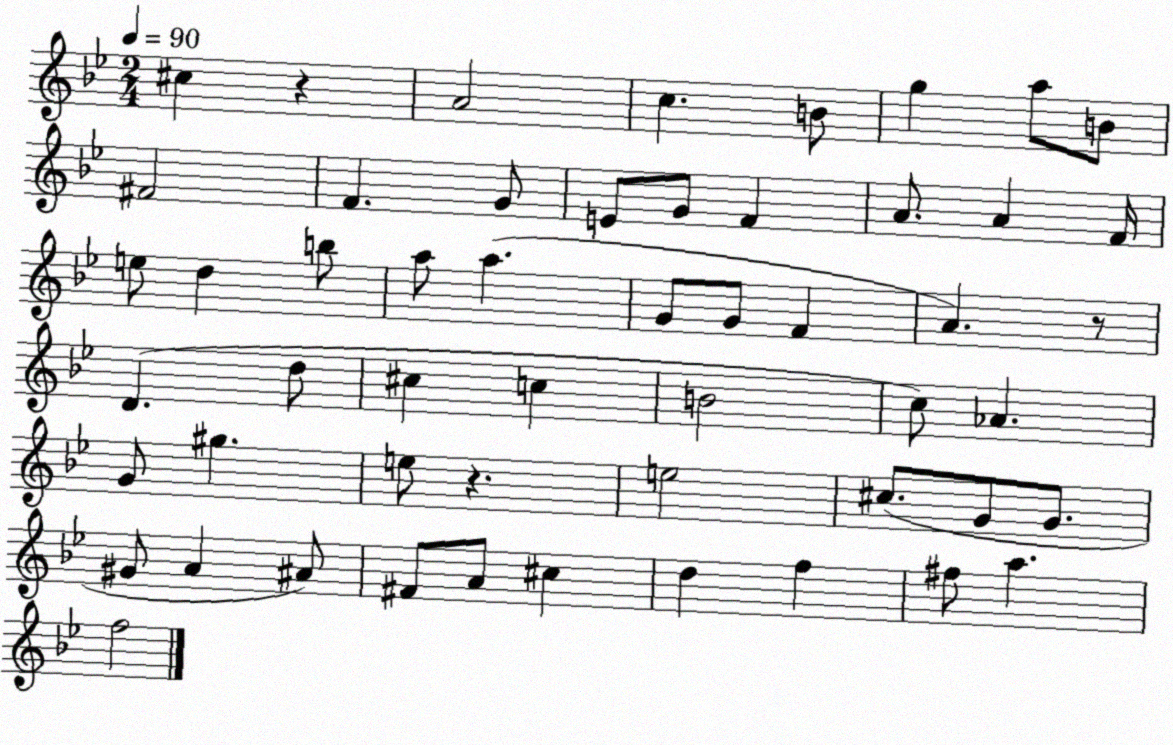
X:1
T:
M:2/4
L:1/8
Q:1/4=90
K:Bb
^c2 z2 | A4 | c3 =B | g2 a =B |
^F4 | F3 G | =E G F2 | A3/2 A2 F/2 |
=e d2 =b | a (a3 | G G F2 | A3) z |
(D3 d | ^c2 =c2 | =B4 | c) _A3 |
G ^g3 | =e z3 | =e4 | (^c3/2 G G3/2 |
^G A2 ^A) | ^F A ^c2 | d2 f2 | ^f a3 |
f4 |]